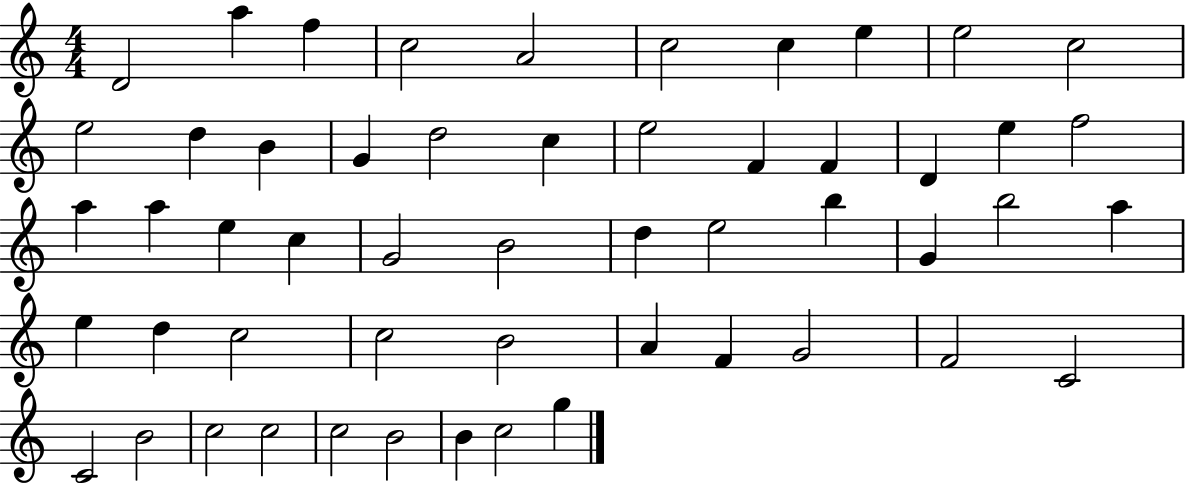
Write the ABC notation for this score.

X:1
T:
M:4/4
L:1/8
K:C
D4 a2 f2 | c4 A4 | c4 c2 e2 | e4 c4 |
e4 d2 B2 | G2 d4 c2 | e4 F2 F2 | D2 e2 f4 |
a2 a2 e2 c2 | G4 B4 | d2 e4 b2 | G2 b4 a2 |
e2 d2 c4 | c4 B4 | A2 F2 G4 | F4 C4 |
C4 B4 | c4 c4 | c4 B4 | B2 c4 g2 |]